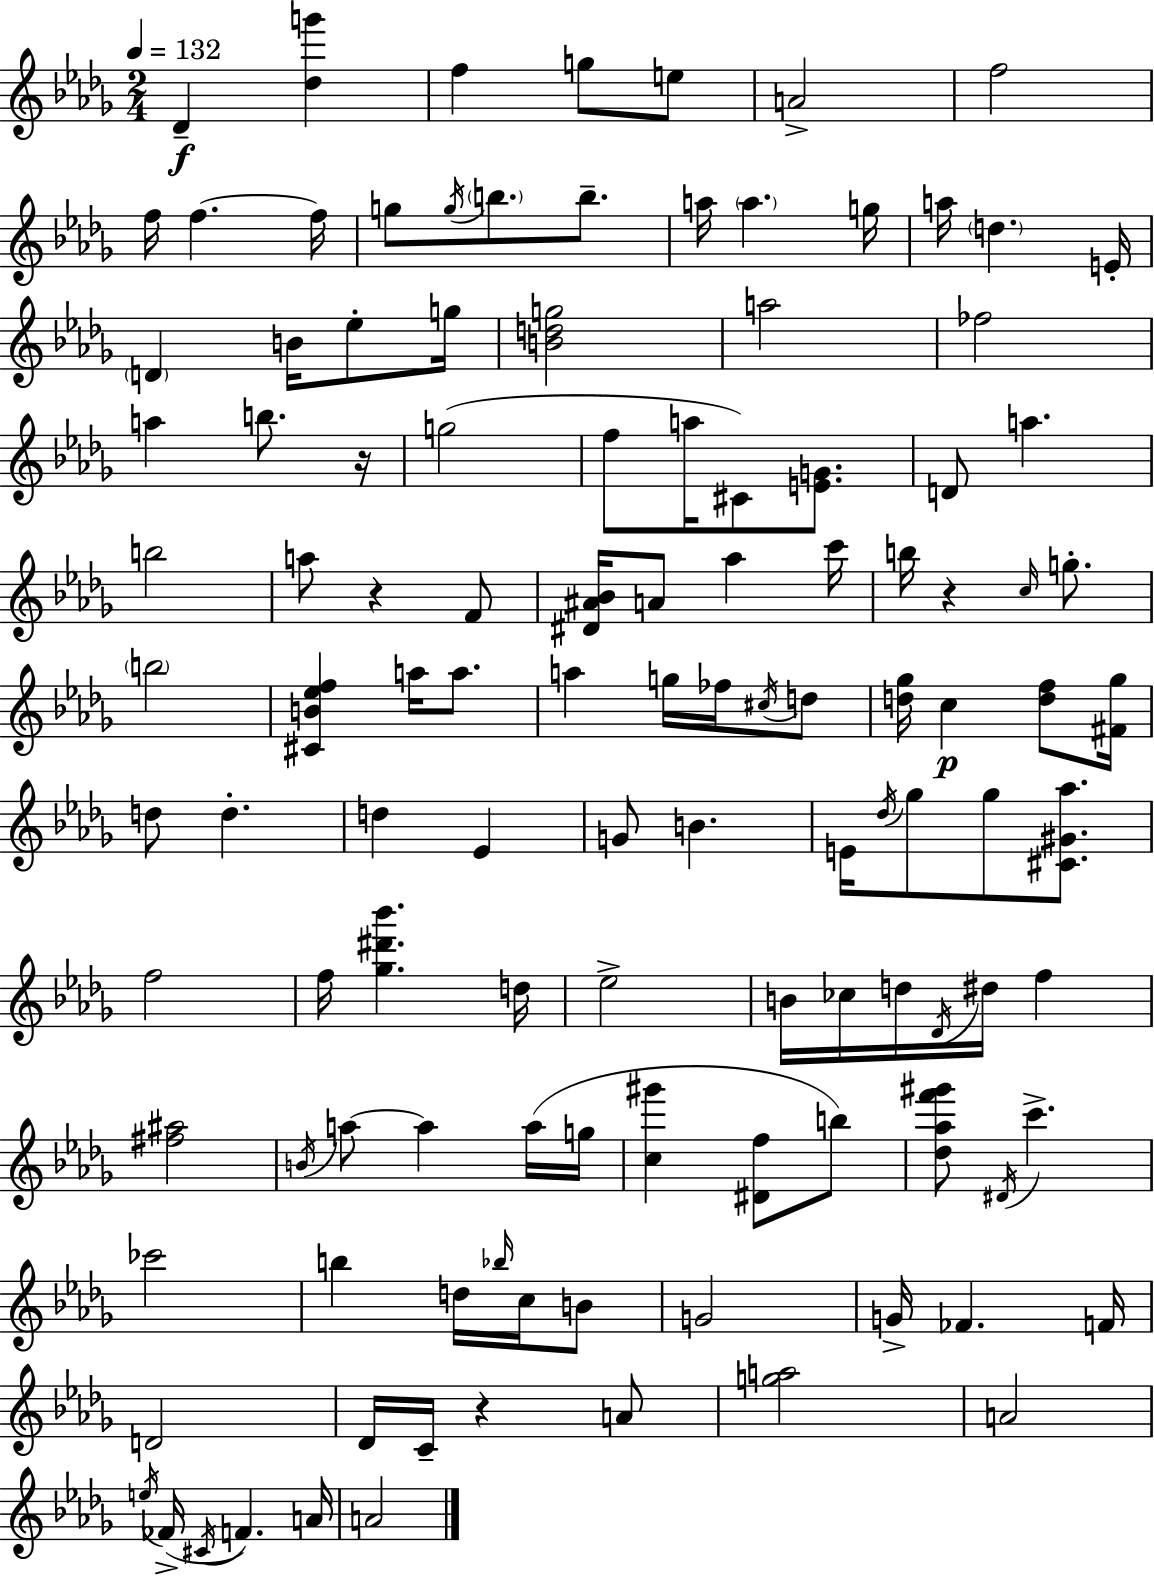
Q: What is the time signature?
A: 2/4